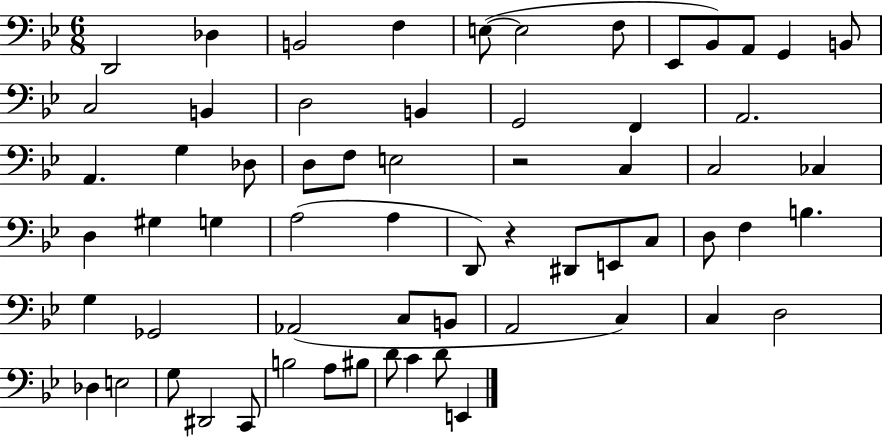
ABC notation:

X:1
T:
M:6/8
L:1/8
K:Bb clef=bass
D,,4 _D,2 | =B,,4 F,2 | (=E,- =E,4 F, | E,, B,,) A,, G,,2 =B,, |
C,4 =B,,2 | D,4 =B,,2 | G,,4 F,,2 | A,,6 |
A,,3 G,2 _D, | D, F, =E,4 | z4 C,2 | C,4 _C,2 |
D,2 ^G,2 =G,2 | (A,4 A,2 | D,,) z2 ^D,, =E,, C, | D, F,2 =B,3 |
G,2 _G,,4 | (_A,,4 C, =B,, | A,,4 C,2) | C,2 D,4 |
_D,2 =E,4 | G, ^D,,4 C,, | =B,4 A, ^B, | D C2 D =E,,2 |]